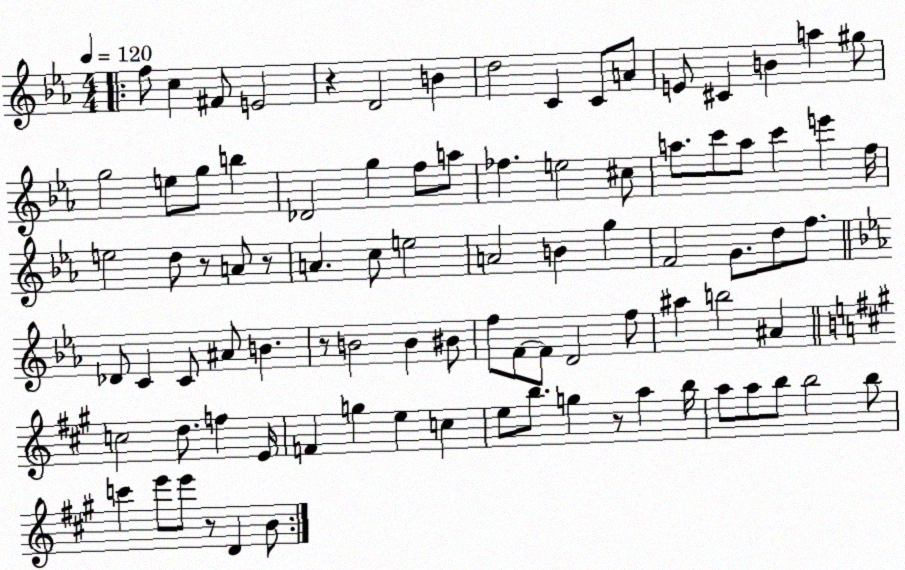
X:1
T:
M:4/4
L:1/8
Q:1/4=120
K:Eb
|: f c2 ^F =E4 | z2 D4 =B2 | d4 C2 C =A | =E ^C2 =B2 =a2 ^g |
g4 =e g =b2 | _D4 g2 f =a | _f3 =e4 ^c | =a3/2 c' =a c'2 =e'2 f/2 |
=e4 d z =A z | =A3 c =e4 | =A4 =B2 g2 | F4 G3/2 d f3/2 ||
K:Cm
_D C2 C ^A =B3 | z =B4 =B2 ^B | f F- F D4 f | ^a2 =b4 ^A2 ||
K:A
=c4 d3/2 =f2 E/2 | =F2 =g2 e2 =c2 | e b3/2 =g2 z a2 b/2 | a a b b4 b |
=c'2 e' e' z D2 B :|